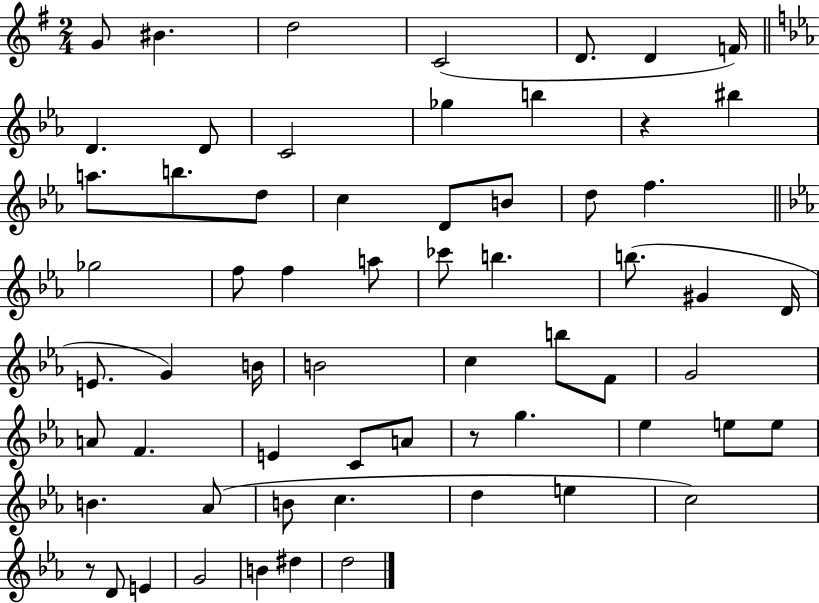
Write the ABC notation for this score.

X:1
T:
M:2/4
L:1/8
K:G
G ^B3 | d4 | (C4 | D3/2 D2 =F/2) ||
K:Cm
D3 D | C4 | _g2 =b2 | z2 ^b2 |
=a3/2 =b3/2 d | c2 D =B | d f3 ||
K:Cm
_g4 | f f2 =a | _c' =b3 | (=b3/2 ^G2 D/2 |
=E3/2 G2) =B/2 | =B4 | c2 =b F | G4 |
=A F3 | =E2 C =A | z g3 | e2 =e =e |
=B3 (A | =B c3 | d2 =e2 | c4) |
z D =E2 | G4 | =B2 ^d2 | d4 |]